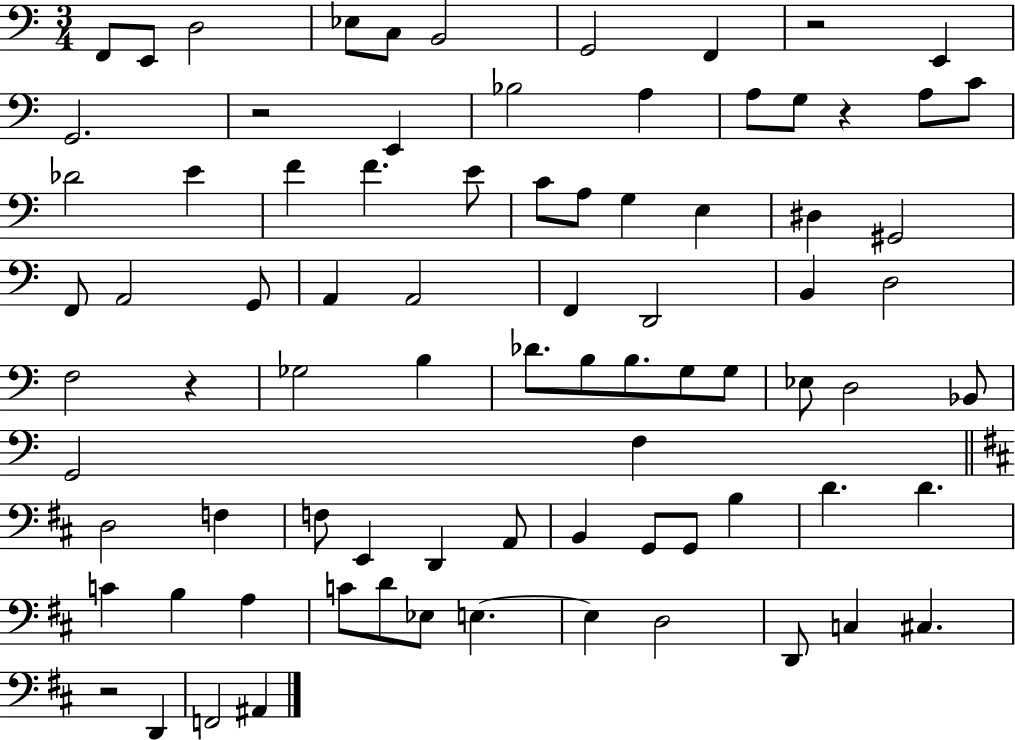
F2/e E2/e D3/h Eb3/e C3/e B2/h G2/h F2/q R/h E2/q G2/h. R/h E2/q Bb3/h A3/q A3/e G3/e R/q A3/e C4/e Db4/h E4/q F4/q F4/q. E4/e C4/e A3/e G3/q E3/q D#3/q G#2/h F2/e A2/h G2/e A2/q A2/h F2/q D2/h B2/q D3/h F3/h R/q Gb3/h B3/q Db4/e. B3/e B3/e. G3/e G3/e Eb3/e D3/h Bb2/e G2/h F3/q D3/h F3/q F3/e E2/q D2/q A2/e B2/q G2/e G2/e B3/q D4/q. D4/q. C4/q B3/q A3/q C4/e D4/e Eb3/e E3/q. E3/q D3/h D2/e C3/q C#3/q. R/h D2/q F2/h A#2/q